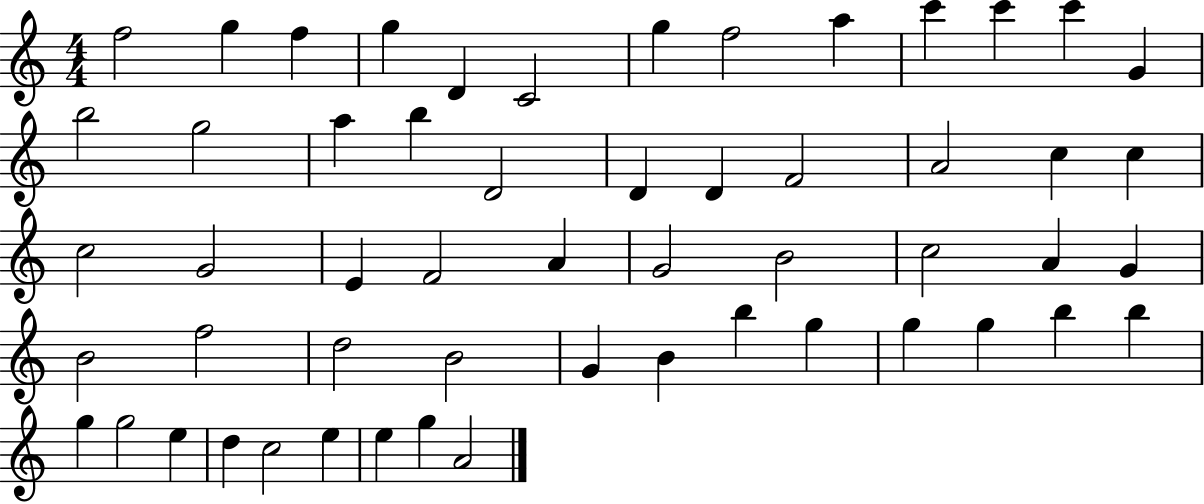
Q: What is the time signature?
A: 4/4